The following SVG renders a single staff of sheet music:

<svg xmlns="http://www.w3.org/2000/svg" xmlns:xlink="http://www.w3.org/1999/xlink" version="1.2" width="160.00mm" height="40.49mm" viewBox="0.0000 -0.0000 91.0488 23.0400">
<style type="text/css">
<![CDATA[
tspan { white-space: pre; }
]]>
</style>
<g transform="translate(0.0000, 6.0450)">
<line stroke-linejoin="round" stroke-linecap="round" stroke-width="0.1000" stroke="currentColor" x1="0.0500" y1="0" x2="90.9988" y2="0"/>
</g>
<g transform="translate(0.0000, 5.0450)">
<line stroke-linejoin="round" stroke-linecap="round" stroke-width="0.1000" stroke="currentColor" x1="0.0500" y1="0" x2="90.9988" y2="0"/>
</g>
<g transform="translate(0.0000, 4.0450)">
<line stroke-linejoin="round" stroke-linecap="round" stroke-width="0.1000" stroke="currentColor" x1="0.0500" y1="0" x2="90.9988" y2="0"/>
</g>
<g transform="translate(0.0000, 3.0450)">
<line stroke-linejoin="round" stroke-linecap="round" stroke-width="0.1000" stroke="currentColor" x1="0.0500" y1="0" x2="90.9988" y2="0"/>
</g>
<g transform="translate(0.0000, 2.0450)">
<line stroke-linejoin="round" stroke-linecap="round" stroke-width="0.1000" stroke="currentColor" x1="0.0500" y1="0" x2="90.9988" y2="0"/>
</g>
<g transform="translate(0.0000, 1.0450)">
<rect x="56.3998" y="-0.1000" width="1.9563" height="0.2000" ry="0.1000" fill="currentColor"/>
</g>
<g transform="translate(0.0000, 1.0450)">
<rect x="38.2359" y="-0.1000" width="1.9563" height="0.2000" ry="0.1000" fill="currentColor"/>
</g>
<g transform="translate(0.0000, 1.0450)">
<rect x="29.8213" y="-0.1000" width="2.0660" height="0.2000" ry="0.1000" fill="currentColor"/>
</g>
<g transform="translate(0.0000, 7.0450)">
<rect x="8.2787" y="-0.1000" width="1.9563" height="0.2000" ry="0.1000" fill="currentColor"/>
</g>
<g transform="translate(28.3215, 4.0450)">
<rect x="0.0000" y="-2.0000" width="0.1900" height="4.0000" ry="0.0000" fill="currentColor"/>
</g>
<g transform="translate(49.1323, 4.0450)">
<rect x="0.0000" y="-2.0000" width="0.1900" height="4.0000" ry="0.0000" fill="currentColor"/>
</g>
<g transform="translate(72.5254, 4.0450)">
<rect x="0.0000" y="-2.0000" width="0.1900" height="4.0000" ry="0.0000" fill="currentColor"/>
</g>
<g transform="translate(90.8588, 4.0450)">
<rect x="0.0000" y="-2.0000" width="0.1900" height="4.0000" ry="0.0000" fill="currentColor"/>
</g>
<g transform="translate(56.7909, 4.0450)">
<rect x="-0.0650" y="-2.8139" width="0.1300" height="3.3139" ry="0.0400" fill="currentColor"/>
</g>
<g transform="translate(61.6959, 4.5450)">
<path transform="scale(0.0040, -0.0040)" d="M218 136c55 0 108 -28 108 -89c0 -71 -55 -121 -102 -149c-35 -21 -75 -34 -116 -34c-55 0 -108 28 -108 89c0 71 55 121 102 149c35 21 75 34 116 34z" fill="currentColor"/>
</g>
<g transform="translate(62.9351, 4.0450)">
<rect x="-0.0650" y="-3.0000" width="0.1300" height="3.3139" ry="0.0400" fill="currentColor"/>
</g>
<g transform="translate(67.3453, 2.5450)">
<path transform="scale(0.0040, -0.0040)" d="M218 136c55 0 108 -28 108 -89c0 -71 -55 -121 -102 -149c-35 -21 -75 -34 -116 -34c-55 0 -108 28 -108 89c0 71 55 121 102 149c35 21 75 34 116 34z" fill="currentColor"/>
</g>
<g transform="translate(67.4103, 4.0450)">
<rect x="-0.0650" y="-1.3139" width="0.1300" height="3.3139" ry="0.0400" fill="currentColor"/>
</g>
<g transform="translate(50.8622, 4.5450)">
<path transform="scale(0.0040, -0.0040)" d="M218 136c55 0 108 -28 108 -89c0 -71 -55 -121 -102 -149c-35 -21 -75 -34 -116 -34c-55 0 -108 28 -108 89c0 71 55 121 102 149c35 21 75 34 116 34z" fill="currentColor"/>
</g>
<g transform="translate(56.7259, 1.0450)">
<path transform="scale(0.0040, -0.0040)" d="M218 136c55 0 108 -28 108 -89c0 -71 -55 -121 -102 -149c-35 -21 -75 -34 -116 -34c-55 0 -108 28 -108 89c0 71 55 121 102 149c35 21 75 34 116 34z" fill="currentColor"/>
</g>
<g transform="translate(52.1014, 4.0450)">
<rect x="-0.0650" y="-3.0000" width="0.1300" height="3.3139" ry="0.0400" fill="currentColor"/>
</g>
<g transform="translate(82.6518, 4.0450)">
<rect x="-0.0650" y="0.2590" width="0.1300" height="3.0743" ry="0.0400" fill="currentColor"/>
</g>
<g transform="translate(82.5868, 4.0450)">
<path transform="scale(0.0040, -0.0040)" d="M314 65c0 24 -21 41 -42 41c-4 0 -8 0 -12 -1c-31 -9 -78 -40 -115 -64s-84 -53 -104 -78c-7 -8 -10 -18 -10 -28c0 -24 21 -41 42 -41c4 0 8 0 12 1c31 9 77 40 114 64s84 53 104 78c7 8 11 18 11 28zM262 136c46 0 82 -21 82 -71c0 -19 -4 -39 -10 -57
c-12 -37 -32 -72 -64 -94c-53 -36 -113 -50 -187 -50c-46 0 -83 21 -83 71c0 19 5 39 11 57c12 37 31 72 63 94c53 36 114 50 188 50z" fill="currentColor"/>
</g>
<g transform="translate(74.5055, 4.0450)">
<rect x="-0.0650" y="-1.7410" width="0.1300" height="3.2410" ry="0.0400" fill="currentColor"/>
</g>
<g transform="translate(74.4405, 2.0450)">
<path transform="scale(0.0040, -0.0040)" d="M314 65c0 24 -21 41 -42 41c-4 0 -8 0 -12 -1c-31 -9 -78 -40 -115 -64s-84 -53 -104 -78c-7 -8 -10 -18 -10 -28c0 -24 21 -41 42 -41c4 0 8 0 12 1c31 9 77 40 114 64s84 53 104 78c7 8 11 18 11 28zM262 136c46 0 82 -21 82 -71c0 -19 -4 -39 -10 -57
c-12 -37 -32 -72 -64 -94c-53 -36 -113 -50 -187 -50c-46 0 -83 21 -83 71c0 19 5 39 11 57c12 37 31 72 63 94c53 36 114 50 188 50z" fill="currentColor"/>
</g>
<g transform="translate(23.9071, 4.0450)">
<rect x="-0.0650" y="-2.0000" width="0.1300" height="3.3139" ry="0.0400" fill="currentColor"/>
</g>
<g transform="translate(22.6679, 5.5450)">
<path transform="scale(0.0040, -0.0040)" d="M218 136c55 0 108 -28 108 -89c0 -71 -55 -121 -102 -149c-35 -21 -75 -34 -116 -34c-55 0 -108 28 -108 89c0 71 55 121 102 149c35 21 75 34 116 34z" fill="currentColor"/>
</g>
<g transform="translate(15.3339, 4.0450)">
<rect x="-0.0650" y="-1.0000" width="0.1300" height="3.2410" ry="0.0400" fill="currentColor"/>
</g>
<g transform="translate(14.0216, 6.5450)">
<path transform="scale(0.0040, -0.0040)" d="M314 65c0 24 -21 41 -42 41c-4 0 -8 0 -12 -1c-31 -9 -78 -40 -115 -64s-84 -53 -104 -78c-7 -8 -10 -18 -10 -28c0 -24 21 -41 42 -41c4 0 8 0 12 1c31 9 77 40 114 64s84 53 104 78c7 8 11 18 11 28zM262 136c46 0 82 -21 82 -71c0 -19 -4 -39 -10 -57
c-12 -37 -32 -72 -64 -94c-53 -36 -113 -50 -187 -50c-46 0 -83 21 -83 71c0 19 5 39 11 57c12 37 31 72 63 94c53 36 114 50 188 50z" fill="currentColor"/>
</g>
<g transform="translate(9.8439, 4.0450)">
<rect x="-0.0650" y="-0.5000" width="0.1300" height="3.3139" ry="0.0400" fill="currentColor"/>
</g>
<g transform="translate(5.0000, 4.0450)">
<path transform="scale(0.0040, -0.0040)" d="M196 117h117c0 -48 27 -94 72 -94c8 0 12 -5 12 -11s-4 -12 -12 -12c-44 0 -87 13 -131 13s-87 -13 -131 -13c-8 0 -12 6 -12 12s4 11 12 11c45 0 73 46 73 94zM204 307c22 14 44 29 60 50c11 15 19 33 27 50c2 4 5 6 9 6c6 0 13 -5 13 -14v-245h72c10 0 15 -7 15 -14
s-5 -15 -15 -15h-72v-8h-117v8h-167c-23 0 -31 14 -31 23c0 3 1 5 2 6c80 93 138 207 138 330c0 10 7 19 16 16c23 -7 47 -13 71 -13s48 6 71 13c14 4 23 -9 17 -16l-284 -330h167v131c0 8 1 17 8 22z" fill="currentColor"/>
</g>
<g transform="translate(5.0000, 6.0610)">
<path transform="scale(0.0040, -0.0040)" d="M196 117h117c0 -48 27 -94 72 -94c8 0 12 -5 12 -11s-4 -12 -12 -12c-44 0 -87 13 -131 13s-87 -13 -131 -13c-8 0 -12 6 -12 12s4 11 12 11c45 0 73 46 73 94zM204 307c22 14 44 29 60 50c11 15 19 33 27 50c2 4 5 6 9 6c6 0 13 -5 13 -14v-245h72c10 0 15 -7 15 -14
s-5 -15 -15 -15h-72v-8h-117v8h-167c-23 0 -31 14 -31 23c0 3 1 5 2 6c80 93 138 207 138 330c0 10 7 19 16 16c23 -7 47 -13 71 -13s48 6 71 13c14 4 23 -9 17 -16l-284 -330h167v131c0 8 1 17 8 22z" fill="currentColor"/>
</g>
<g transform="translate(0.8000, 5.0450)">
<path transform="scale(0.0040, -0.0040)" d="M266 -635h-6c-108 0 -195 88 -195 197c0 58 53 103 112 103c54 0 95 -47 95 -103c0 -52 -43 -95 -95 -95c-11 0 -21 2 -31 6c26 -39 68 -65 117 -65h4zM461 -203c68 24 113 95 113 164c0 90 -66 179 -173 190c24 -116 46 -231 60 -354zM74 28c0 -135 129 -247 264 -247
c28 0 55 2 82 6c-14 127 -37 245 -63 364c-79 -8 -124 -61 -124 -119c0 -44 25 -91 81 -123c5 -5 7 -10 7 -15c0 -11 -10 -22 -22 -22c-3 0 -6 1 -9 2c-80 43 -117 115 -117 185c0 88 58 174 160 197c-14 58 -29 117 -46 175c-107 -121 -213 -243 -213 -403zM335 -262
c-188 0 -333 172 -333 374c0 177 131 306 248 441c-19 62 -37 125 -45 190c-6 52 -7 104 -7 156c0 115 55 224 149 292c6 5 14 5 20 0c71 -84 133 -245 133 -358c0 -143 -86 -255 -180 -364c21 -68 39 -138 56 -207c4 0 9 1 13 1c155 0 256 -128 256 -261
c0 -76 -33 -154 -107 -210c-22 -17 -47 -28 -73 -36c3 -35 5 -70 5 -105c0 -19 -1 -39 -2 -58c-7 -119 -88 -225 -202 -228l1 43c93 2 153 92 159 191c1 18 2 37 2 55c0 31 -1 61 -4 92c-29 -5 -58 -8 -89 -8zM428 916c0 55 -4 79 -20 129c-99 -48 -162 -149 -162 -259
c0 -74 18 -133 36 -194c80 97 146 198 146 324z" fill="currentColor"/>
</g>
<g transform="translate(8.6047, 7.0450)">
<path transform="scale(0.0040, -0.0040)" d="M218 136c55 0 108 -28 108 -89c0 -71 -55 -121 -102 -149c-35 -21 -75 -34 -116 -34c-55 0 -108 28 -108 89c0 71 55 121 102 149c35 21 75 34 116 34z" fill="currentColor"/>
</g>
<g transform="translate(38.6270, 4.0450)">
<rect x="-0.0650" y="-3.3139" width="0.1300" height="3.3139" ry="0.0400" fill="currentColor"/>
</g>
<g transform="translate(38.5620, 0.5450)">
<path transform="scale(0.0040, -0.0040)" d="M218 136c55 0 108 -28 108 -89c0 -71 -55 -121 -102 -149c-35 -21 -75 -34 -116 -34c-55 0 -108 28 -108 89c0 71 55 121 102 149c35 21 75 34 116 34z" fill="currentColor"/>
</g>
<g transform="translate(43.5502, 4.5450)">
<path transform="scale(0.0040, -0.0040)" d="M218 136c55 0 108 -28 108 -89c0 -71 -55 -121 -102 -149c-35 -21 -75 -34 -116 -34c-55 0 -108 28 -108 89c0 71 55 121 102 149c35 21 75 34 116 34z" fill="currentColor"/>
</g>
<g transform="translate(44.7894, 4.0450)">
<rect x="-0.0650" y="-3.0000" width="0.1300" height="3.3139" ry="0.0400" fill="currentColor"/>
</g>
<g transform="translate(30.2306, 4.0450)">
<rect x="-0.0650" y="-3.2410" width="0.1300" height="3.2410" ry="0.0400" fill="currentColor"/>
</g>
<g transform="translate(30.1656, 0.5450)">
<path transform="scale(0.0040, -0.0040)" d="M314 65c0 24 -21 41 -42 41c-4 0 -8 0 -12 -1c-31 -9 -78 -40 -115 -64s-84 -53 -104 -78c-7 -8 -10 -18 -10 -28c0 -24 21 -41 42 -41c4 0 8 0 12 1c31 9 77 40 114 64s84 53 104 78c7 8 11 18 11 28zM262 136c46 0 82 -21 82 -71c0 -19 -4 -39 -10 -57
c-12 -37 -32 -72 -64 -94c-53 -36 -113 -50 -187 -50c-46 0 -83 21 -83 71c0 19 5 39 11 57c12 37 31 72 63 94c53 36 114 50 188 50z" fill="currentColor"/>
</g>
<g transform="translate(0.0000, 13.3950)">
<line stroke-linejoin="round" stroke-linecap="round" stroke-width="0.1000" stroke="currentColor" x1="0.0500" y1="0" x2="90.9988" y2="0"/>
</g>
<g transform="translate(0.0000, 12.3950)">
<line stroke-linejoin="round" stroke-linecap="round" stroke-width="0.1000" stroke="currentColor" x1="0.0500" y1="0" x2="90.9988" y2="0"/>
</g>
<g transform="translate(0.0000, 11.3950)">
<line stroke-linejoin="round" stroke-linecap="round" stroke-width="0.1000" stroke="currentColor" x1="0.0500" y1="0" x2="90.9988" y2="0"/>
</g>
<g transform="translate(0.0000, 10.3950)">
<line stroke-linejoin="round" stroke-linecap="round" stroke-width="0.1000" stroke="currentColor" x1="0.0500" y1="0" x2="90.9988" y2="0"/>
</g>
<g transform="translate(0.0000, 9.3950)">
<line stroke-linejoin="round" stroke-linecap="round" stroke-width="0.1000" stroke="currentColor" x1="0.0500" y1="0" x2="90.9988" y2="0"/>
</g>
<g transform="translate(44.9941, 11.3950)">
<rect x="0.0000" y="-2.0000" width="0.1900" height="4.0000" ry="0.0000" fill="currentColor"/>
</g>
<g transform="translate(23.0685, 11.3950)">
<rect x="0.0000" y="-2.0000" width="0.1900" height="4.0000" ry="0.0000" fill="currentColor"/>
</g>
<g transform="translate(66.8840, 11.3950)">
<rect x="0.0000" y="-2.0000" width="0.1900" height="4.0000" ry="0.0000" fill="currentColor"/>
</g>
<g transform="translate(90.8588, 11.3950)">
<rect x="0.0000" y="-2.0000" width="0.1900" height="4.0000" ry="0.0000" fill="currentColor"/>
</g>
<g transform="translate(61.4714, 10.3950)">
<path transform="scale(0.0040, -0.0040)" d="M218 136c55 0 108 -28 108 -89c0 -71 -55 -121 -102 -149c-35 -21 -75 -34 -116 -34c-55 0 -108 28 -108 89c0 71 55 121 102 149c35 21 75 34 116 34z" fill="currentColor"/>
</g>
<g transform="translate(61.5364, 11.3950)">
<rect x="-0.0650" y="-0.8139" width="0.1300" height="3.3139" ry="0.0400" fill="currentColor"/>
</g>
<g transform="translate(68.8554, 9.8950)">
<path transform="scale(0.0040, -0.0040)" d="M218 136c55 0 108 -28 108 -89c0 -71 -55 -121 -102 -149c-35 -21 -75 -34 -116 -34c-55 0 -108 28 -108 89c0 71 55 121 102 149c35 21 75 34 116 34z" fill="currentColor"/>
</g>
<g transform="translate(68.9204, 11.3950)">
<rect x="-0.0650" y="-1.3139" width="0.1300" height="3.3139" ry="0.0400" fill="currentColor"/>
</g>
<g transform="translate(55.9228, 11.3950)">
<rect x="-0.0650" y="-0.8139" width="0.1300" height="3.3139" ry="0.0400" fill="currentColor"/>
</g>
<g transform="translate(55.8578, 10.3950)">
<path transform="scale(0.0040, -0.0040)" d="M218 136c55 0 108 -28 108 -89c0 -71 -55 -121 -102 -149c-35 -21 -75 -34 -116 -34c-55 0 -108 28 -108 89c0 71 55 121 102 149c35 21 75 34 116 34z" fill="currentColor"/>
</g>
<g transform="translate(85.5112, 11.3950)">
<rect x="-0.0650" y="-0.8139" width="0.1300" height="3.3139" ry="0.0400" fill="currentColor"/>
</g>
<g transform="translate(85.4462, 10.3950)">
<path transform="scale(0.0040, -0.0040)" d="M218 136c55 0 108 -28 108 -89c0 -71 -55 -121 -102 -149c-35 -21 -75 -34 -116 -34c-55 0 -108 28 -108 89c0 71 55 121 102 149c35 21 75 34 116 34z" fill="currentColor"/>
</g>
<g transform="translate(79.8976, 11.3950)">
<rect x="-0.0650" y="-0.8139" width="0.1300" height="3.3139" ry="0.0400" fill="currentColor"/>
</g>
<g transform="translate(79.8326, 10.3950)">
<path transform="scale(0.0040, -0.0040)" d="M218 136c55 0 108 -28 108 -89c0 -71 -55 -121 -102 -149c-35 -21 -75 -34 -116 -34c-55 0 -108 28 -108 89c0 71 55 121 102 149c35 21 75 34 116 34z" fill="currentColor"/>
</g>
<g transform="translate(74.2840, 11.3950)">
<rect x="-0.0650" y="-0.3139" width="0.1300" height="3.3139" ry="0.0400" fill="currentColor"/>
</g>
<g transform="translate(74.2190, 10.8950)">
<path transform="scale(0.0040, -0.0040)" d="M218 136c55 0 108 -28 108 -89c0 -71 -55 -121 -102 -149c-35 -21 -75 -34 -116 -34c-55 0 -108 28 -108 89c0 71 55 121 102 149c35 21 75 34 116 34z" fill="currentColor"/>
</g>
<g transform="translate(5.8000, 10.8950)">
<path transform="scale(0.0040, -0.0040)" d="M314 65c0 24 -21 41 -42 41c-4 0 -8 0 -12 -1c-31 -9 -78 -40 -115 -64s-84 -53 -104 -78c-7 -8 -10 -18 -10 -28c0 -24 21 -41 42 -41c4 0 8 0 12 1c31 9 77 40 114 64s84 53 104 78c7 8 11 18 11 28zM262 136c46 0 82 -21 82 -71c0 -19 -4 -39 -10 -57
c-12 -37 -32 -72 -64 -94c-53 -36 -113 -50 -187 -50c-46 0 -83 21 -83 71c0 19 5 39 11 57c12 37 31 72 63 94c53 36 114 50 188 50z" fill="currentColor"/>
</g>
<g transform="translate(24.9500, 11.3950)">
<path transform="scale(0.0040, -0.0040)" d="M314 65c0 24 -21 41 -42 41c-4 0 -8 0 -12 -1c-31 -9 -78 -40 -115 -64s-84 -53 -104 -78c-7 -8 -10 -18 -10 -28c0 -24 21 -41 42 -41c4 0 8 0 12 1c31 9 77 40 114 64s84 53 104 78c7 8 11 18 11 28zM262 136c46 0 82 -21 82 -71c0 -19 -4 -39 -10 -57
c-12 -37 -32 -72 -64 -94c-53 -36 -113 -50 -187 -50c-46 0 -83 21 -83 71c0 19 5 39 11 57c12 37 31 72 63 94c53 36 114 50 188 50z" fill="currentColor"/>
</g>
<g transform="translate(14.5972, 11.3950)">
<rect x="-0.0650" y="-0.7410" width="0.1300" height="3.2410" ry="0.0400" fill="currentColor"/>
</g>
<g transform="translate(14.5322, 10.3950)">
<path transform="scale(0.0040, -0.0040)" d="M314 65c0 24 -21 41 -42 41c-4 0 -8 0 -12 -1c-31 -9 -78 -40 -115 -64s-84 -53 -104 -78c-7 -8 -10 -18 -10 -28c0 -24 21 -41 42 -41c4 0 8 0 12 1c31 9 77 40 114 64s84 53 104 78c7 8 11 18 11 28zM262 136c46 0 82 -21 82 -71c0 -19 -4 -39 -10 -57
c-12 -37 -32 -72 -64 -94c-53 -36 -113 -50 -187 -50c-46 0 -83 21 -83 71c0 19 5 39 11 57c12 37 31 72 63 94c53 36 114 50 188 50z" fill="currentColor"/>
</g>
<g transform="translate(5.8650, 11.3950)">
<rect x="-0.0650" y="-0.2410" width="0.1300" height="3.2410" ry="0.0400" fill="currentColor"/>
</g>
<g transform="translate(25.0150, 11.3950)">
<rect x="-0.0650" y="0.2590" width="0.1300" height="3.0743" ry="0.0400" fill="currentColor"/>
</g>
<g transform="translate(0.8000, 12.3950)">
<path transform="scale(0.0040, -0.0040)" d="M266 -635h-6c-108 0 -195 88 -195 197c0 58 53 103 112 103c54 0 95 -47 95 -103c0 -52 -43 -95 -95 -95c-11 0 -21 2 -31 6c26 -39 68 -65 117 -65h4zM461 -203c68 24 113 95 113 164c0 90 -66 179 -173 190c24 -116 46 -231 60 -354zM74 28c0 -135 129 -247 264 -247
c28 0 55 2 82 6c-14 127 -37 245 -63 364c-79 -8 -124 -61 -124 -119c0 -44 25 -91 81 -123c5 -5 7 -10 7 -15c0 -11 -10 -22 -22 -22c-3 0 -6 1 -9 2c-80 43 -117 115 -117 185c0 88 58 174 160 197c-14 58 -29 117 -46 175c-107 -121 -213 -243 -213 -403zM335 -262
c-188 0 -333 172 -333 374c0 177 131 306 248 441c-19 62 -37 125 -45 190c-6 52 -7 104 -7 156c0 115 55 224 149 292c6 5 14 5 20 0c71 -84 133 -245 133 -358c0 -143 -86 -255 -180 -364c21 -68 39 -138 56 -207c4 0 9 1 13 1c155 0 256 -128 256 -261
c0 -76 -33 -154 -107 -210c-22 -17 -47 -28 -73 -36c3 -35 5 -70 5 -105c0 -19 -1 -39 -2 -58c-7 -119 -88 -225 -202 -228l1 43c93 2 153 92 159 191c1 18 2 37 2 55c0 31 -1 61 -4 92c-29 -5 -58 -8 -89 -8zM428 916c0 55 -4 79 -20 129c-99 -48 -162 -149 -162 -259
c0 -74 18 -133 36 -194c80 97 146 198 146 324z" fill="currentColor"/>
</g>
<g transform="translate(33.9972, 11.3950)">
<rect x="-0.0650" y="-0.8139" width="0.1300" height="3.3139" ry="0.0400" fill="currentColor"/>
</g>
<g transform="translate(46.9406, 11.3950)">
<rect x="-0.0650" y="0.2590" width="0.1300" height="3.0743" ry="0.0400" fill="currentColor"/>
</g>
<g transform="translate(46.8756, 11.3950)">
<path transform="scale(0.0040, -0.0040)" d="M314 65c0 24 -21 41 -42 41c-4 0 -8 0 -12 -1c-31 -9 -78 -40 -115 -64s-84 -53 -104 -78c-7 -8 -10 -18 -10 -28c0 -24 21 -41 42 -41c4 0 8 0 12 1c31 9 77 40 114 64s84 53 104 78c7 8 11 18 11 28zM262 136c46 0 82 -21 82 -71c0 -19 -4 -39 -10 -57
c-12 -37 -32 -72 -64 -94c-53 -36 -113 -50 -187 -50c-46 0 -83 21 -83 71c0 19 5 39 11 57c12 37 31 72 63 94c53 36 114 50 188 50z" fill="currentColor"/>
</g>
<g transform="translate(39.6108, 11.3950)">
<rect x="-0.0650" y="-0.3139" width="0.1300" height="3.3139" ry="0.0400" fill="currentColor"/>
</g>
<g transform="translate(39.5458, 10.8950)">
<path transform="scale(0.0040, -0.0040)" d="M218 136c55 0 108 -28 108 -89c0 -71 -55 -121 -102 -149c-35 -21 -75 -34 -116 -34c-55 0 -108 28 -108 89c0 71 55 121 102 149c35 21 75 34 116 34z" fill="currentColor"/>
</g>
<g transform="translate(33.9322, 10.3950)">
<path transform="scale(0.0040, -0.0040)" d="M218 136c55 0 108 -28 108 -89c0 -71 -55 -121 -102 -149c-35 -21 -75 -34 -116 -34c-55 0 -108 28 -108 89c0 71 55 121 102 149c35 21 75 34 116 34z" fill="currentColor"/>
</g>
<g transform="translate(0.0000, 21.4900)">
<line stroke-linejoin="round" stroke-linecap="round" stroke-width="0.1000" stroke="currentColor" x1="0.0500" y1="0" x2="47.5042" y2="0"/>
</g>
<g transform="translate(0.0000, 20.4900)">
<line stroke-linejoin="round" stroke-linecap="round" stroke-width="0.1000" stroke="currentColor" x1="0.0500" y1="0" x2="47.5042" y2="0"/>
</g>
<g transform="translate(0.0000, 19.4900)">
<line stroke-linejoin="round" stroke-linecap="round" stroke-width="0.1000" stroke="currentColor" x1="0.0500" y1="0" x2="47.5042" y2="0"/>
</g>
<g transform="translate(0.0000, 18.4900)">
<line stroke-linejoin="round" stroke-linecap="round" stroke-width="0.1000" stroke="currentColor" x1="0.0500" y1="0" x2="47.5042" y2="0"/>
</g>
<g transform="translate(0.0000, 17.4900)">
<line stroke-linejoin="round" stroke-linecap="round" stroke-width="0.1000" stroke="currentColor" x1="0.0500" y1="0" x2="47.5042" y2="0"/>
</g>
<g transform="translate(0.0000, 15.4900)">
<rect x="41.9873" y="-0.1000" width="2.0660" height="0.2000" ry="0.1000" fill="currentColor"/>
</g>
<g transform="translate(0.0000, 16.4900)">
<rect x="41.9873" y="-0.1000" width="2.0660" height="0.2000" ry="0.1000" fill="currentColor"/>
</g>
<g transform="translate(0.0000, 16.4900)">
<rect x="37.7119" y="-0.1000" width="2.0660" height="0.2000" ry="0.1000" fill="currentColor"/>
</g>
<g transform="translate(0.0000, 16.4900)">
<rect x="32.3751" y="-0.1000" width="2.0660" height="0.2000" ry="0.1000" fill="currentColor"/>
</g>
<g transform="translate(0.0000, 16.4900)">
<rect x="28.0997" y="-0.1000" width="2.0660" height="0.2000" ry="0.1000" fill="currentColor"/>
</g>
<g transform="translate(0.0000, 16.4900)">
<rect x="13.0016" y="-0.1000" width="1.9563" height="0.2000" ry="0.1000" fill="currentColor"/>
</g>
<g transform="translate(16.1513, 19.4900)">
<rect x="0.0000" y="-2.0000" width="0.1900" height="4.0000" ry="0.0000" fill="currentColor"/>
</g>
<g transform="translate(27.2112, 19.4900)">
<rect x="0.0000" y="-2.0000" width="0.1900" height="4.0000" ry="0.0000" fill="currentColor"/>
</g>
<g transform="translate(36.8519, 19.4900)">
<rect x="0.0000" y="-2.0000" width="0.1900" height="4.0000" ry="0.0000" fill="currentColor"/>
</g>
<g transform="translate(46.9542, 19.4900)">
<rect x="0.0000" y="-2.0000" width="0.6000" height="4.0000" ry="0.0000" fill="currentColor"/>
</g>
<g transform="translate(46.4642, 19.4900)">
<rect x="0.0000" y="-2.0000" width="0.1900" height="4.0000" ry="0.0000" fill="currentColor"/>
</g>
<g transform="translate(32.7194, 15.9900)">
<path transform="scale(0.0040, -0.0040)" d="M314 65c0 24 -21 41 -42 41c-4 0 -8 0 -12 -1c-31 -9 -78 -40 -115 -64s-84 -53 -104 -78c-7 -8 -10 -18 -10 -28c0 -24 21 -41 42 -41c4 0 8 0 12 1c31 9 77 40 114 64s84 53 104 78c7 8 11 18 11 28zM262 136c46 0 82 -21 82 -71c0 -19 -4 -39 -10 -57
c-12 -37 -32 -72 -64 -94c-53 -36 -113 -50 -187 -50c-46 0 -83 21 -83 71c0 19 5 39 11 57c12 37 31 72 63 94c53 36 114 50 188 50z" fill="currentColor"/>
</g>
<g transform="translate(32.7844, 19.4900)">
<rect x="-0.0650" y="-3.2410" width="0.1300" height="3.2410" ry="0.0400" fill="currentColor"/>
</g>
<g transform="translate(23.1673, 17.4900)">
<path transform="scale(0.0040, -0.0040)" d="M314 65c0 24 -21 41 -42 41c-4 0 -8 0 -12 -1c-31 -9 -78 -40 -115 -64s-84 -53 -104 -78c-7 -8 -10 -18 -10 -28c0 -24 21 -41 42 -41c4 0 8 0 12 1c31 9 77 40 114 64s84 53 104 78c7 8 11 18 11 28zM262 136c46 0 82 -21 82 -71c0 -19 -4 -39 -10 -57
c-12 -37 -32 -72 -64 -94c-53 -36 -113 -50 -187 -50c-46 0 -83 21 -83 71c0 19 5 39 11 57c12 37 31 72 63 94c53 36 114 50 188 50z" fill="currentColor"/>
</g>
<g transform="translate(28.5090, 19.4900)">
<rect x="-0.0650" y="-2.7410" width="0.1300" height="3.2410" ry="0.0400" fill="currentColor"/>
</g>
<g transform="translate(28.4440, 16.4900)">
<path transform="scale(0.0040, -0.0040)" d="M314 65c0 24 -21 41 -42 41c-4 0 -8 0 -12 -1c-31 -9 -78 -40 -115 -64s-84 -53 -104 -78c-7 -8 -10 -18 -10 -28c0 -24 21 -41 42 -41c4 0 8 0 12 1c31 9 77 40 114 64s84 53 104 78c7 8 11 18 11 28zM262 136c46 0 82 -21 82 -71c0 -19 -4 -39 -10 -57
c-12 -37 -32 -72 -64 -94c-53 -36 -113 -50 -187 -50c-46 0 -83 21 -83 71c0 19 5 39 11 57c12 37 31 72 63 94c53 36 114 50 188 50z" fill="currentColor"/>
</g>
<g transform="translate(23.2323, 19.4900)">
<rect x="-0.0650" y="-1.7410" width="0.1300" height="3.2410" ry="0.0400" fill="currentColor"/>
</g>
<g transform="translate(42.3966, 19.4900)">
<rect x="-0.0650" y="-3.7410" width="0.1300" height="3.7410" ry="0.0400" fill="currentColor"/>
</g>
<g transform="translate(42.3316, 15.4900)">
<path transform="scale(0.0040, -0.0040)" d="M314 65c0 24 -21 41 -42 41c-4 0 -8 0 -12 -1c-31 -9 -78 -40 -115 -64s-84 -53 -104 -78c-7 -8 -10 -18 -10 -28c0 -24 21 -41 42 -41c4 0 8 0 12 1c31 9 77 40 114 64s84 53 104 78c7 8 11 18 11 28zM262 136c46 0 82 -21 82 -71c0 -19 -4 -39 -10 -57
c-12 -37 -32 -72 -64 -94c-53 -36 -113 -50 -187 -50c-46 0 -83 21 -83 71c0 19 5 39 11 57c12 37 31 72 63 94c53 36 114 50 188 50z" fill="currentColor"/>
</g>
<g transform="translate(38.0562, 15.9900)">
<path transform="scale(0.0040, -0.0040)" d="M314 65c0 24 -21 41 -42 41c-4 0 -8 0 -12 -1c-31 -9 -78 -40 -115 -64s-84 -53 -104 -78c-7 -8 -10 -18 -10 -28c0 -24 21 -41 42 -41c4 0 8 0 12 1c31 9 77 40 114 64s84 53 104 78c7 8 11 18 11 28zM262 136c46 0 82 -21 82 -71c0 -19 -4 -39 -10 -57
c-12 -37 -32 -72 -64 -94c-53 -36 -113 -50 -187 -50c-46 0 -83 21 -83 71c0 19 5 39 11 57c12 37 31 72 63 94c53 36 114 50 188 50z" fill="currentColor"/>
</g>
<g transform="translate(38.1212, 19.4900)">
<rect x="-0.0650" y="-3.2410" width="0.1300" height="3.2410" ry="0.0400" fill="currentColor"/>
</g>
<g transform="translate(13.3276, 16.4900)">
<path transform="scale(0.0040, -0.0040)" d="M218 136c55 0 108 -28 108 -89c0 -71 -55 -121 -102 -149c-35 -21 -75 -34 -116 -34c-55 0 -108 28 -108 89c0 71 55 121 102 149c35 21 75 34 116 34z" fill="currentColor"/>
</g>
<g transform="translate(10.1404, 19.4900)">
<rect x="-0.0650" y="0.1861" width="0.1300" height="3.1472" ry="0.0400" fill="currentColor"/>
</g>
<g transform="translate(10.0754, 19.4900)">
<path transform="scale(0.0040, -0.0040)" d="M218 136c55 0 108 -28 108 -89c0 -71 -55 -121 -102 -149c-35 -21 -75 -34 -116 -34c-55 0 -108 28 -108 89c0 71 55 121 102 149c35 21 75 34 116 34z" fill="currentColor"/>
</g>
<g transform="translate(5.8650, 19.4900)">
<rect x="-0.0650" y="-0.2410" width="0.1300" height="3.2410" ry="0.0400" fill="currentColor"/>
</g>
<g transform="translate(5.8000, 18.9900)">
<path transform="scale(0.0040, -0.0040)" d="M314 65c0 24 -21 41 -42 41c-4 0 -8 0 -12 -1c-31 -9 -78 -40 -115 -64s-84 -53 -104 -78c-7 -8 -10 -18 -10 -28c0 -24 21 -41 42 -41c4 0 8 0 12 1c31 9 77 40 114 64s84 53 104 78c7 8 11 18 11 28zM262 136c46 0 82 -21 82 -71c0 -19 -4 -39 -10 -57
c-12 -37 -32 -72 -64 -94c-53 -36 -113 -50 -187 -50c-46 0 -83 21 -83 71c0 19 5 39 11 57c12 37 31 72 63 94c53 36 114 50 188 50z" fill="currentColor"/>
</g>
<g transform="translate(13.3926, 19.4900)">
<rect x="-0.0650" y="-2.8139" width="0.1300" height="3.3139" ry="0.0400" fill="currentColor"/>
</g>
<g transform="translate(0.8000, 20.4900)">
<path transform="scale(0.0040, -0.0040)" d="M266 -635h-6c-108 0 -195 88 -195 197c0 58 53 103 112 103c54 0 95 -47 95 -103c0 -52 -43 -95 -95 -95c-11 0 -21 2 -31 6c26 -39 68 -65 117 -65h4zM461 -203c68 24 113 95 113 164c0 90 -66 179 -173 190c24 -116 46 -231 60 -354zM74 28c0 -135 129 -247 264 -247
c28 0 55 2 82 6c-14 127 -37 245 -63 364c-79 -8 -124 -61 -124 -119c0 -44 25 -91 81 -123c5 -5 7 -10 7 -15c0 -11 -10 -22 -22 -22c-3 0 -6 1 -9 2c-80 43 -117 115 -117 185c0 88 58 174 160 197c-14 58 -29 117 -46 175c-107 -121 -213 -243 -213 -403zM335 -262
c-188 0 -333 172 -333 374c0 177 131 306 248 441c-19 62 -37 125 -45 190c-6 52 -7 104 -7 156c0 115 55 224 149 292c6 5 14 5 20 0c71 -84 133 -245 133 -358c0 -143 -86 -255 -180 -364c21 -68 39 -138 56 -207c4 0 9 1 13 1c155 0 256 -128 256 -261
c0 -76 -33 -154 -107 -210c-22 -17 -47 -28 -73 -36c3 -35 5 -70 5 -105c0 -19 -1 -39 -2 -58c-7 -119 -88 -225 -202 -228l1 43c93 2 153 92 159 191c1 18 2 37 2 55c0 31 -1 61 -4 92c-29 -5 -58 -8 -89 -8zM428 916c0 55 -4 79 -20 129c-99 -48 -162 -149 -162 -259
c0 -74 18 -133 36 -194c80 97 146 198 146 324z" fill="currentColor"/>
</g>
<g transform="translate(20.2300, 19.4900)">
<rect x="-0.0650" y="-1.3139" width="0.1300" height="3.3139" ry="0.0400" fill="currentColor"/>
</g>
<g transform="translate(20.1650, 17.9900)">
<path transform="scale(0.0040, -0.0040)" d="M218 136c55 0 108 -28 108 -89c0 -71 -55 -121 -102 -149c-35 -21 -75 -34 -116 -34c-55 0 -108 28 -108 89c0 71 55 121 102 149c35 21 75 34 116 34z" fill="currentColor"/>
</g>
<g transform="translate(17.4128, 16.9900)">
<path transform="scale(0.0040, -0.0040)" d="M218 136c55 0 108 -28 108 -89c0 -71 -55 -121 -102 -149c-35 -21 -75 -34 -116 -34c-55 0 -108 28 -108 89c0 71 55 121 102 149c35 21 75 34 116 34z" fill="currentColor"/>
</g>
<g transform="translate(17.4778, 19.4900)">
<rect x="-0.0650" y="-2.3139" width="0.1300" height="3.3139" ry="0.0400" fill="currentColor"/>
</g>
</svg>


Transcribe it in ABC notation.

X:1
T:
M:4/4
L:1/8
K:C
C2 D4 F2 | b4 b2 A2 | A2 a2 A2 e2 | f4 B4 |
c4 d4 | B4 d2 c2 | B4 d2 d2 | e2 c2 d2 d2 |
c4 B2 a2 | g2 e2 f4 | a4 b4 | b4 c'4 |]